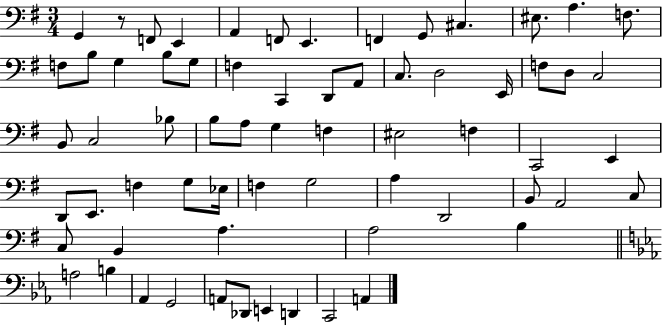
{
  \clef bass
  \numericTimeSignature
  \time 3/4
  \key g \major
  g,4 r8 f,8 e,4 | a,4 f,8 e,4. | f,4 g,8 cis4. | eis8. a4. f8. | \break f8 b8 g4 b8 g8 | f4 c,4 d,8 a,8 | c8. d2 e,16 | f8 d8 c2 | \break b,8 c2 bes8 | b8 a8 g4 f4 | eis2 f4 | c,2 e,4 | \break d,8 e,8. f4 g8 ees16 | f4 g2 | a4 d,2 | b,8 a,2 c8 | \break c8 b,4 a4. | a2 b4 | \bar "||" \break \key ees \major a2 b4 | aes,4 g,2 | a,8 des,8 e,4 d,4 | c,2 a,4 | \break \bar "|."
}